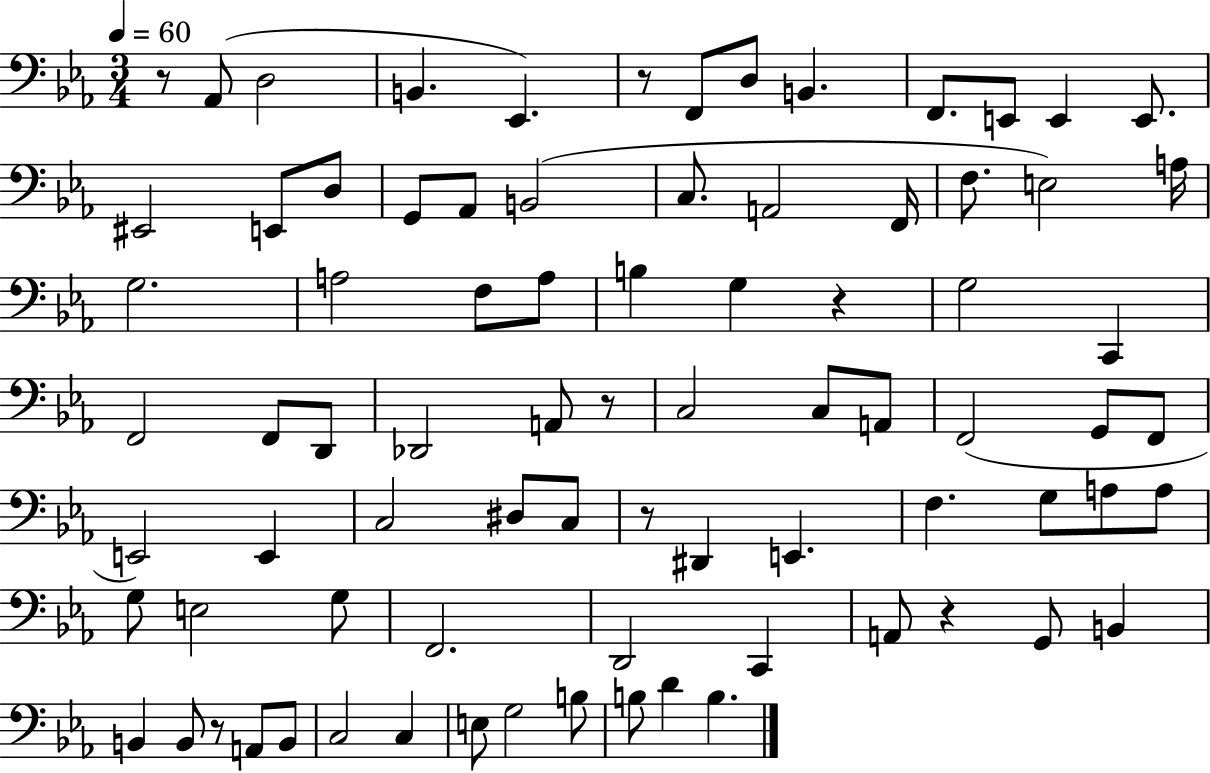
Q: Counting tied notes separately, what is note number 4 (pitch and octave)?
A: Eb2